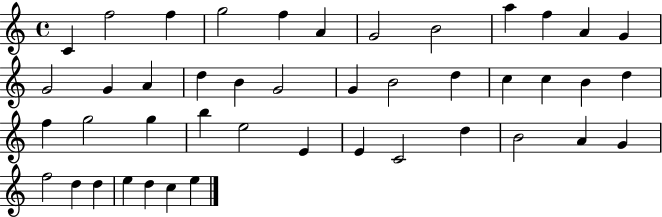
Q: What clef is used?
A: treble